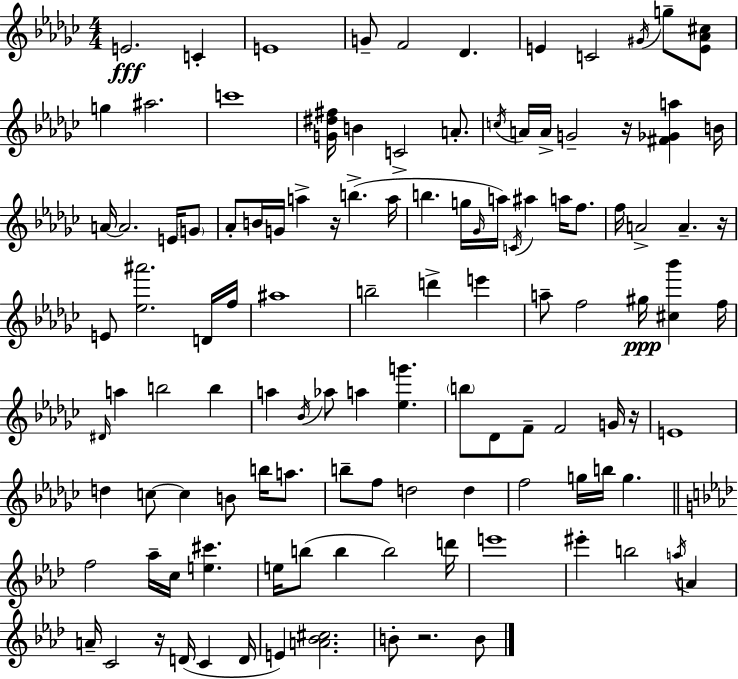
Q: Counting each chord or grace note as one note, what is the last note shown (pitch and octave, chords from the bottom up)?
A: B4